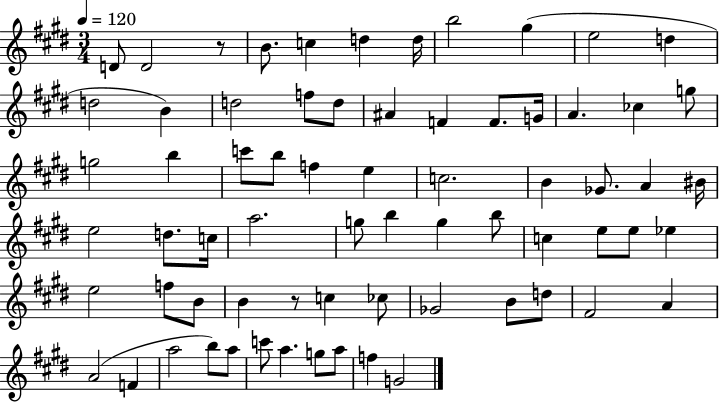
D4/e D4/h R/e B4/e. C5/q D5/q D5/s B5/h G#5/q E5/h D5/q D5/h B4/q D5/h F5/e D5/e A#4/q F4/q F4/e. G4/s A4/q. Cb5/q G5/e G5/h B5/q C6/e B5/e F5/q E5/q C5/h. B4/q Gb4/e. A4/q B#4/s E5/h D5/e. C5/s A5/h. G5/e B5/q G5/q B5/e C5/q E5/e E5/e Eb5/q E5/h F5/e B4/e B4/q R/e C5/q Cb5/e Gb4/h B4/e D5/e F#4/h A4/q A4/h F4/q A5/h B5/e A5/e C6/e A5/q. G5/e A5/e F5/q G4/h